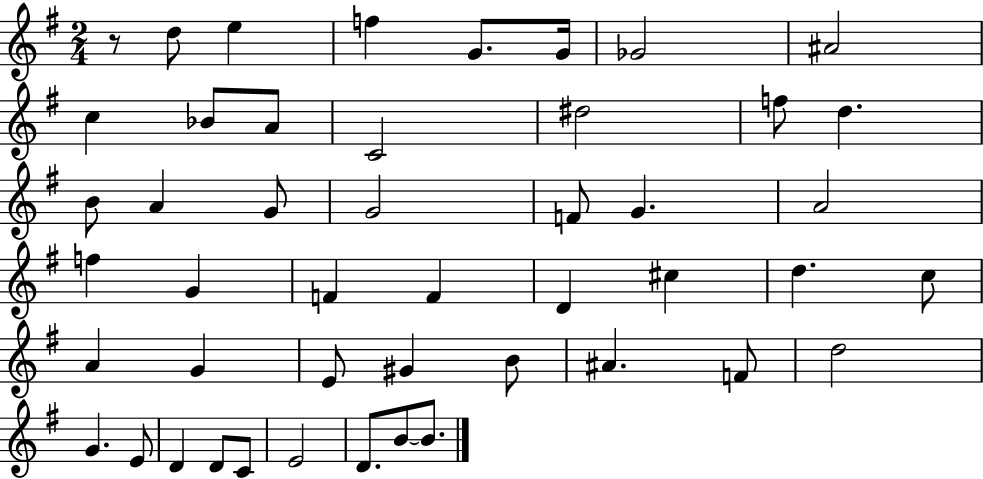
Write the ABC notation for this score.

X:1
T:
M:2/4
L:1/8
K:G
z d e2 | =f2 G3/2 G/2 | _G4 | ^A4 |
c2 _B A | C4 | ^d4 | =f d3 |
B A2 G | G4 | =F G3 | A4 |
=f2 G2 | =F2 =F2 | D2 ^c2 | d3 c |
A2 G2 | E ^G2 B | ^A3 =F | d4 |
G3 E | D2 D C | E4 | D3/2 B- B3/2 |]